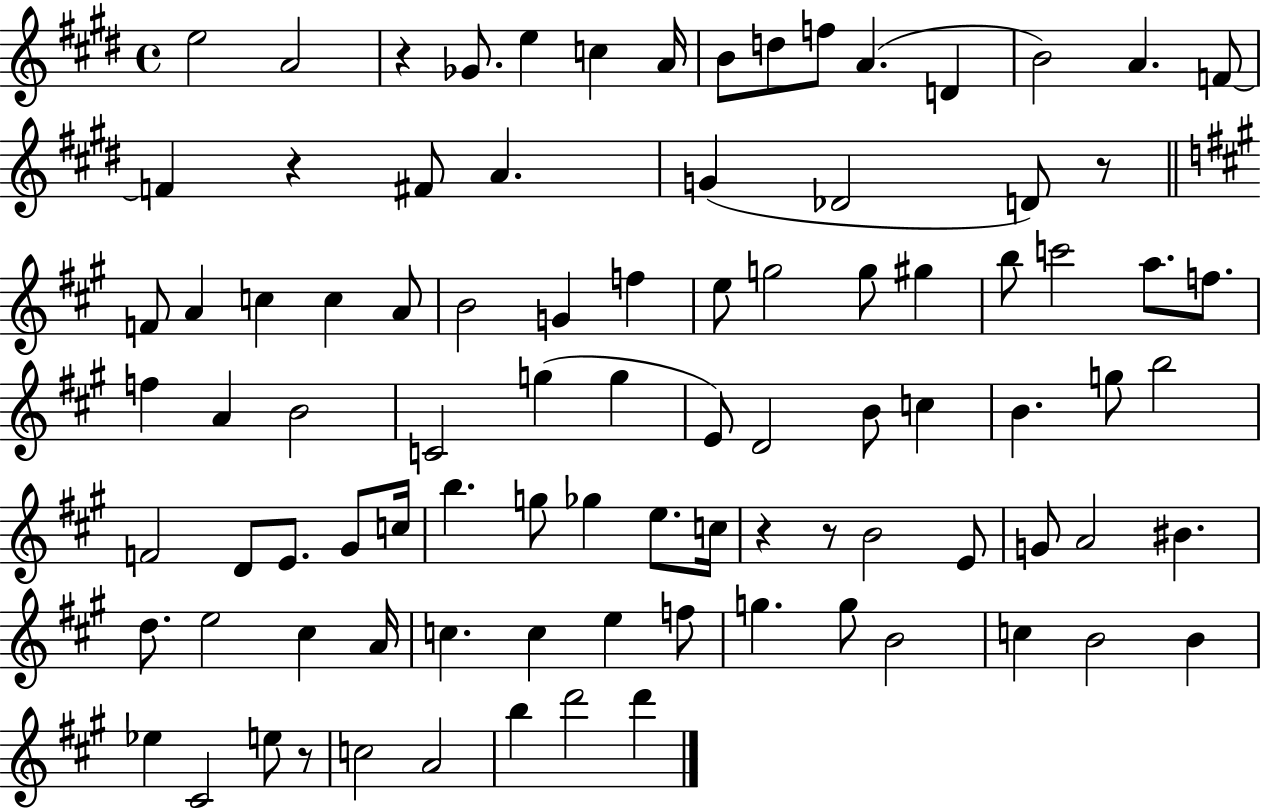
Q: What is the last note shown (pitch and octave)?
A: D6